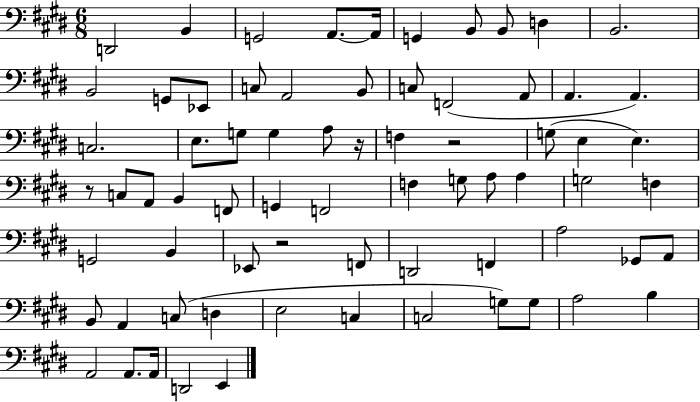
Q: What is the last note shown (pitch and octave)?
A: E2